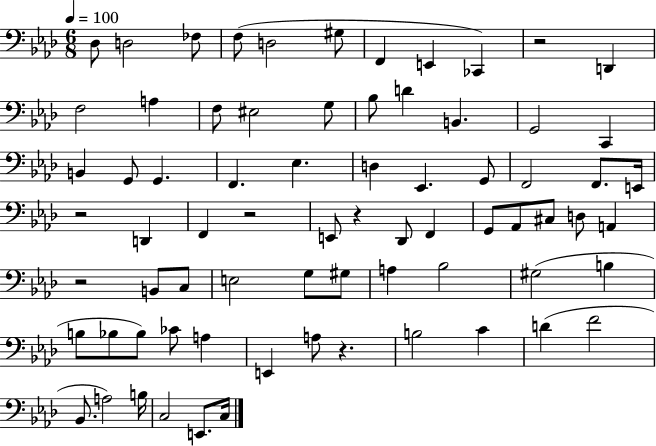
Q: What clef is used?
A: bass